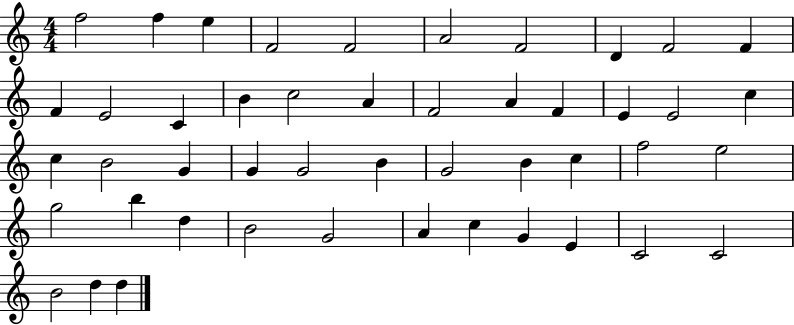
F5/h F5/q E5/q F4/h F4/h A4/h F4/h D4/q F4/h F4/q F4/q E4/h C4/q B4/q C5/h A4/q F4/h A4/q F4/q E4/q E4/h C5/q C5/q B4/h G4/q G4/q G4/h B4/q G4/h B4/q C5/q F5/h E5/h G5/h B5/q D5/q B4/h G4/h A4/q C5/q G4/q E4/q C4/h C4/h B4/h D5/q D5/q